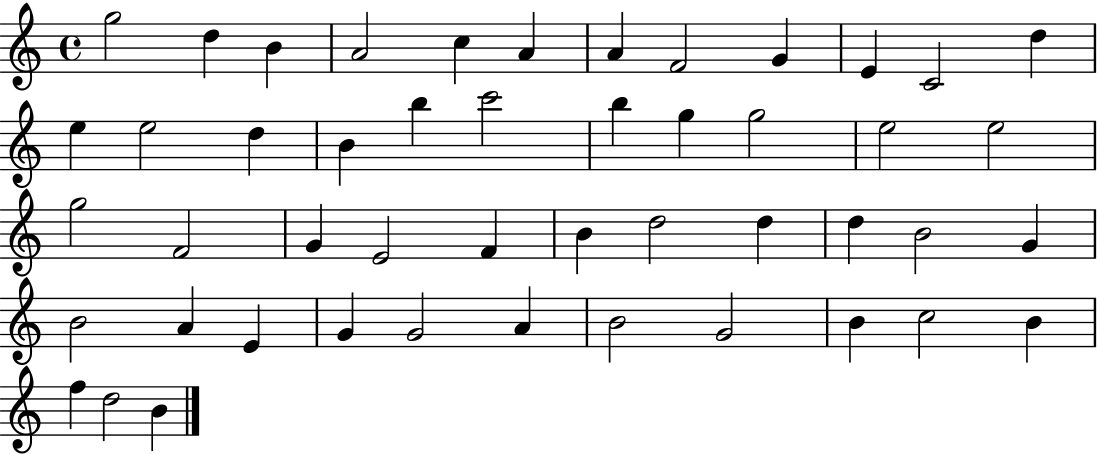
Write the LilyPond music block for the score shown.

{
  \clef treble
  \time 4/4
  \defaultTimeSignature
  \key c \major
  g''2 d''4 b'4 | a'2 c''4 a'4 | a'4 f'2 g'4 | e'4 c'2 d''4 | \break e''4 e''2 d''4 | b'4 b''4 c'''2 | b''4 g''4 g''2 | e''2 e''2 | \break g''2 f'2 | g'4 e'2 f'4 | b'4 d''2 d''4 | d''4 b'2 g'4 | \break b'2 a'4 e'4 | g'4 g'2 a'4 | b'2 g'2 | b'4 c''2 b'4 | \break f''4 d''2 b'4 | \bar "|."
}